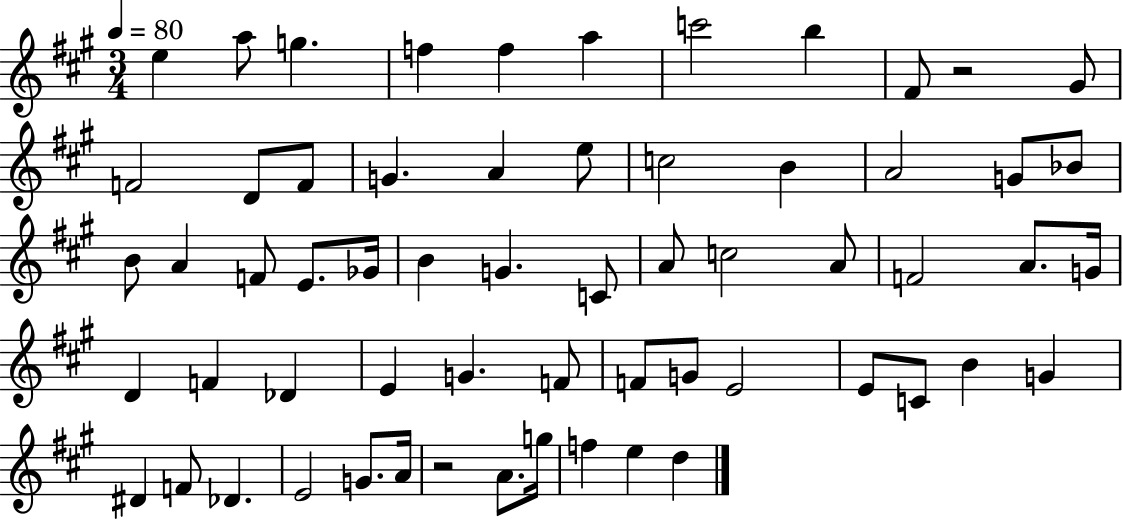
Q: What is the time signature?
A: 3/4